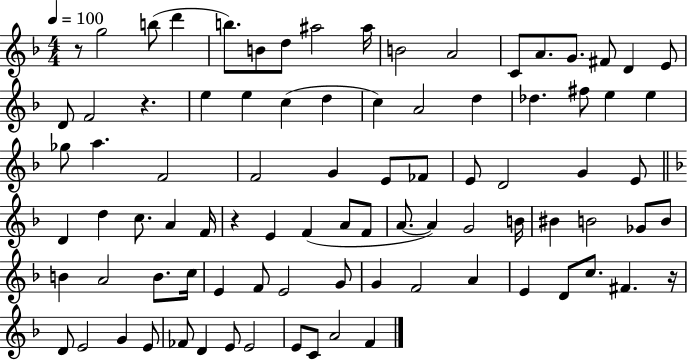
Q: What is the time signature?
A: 4/4